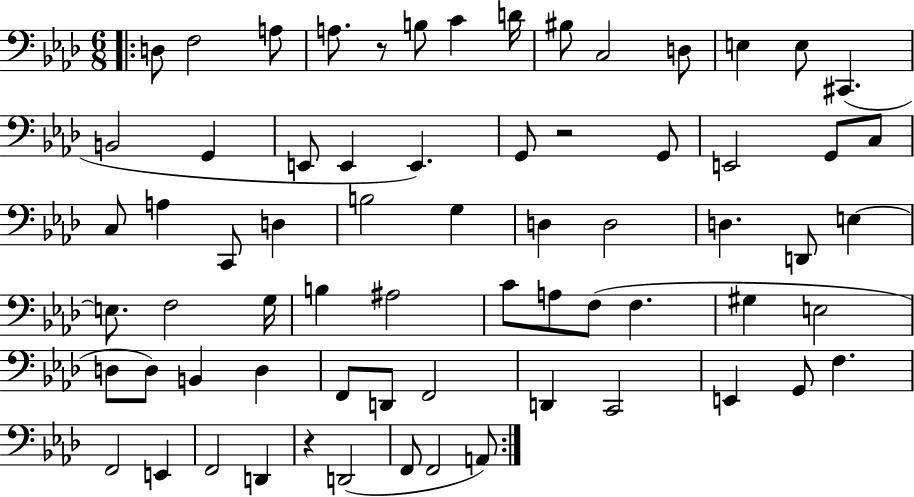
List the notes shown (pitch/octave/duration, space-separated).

D3/e F3/h A3/e A3/e. R/e B3/e C4/q D4/s B#3/e C3/h D3/e E3/q E3/e C#2/q. B2/h G2/q E2/e E2/q E2/q. G2/e R/h G2/e E2/h G2/e C3/e C3/e A3/q C2/e D3/q B3/h G3/q D3/q D3/h D3/q. D2/e E3/q E3/e. F3/h G3/s B3/q A#3/h C4/e A3/e F3/e F3/q. G#3/q E3/h D3/e D3/e B2/q D3/q F2/e D2/e F2/h D2/q C2/h E2/q G2/e F3/q. F2/h E2/q F2/h D2/q R/q D2/h F2/e F2/h A2/e